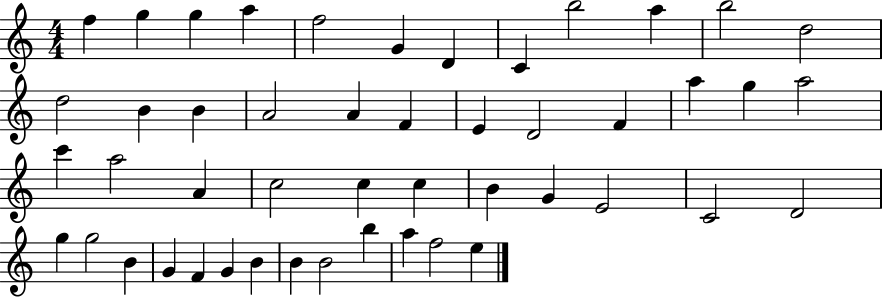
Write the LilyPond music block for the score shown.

{
  \clef treble
  \numericTimeSignature
  \time 4/4
  \key c \major
  f''4 g''4 g''4 a''4 | f''2 g'4 d'4 | c'4 b''2 a''4 | b''2 d''2 | \break d''2 b'4 b'4 | a'2 a'4 f'4 | e'4 d'2 f'4 | a''4 g''4 a''2 | \break c'''4 a''2 a'4 | c''2 c''4 c''4 | b'4 g'4 e'2 | c'2 d'2 | \break g''4 g''2 b'4 | g'4 f'4 g'4 b'4 | b'4 b'2 b''4 | a''4 f''2 e''4 | \break \bar "|."
}